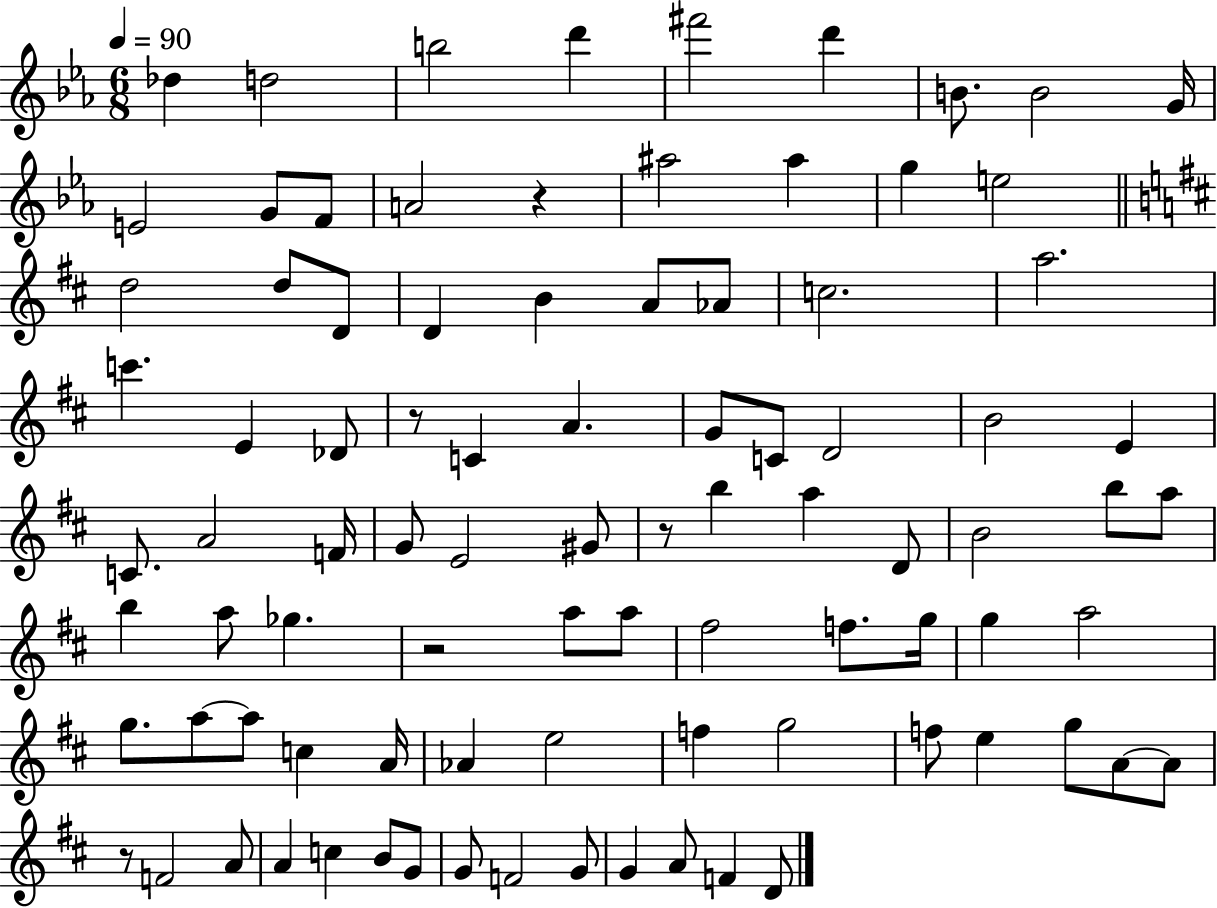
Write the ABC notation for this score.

X:1
T:
M:6/8
L:1/8
Q:1/4=90
K:Eb
_d2 =d4 | =b4 d'2 | ^f'4 d'2 | =B3/2 =B4 G/2 |
=E4 G F | =A4 z2 | ^a4 ^a2 | g2 =e4 ||
K:Bm
d4 d D | D2 B2 A _A | =c6 | a6 |
=c'3 E2 _D | z =C2 A3 | G =C D4 | B4 E2 |
=C3/2 A4 =F/2 | G E4 ^G | z b2 a2 D | B4 b a |
b2 a _g3 | z4 a a | f4 =f3/2 g/2 | g2 a4 |
g3/2 a- a =c2 A/2 | _A2 e4 | =f2 g4 | =f e2 g A- A |
z =F4 A | A2 =c2 B G | G =F4 G | G2 A =F2 D |]